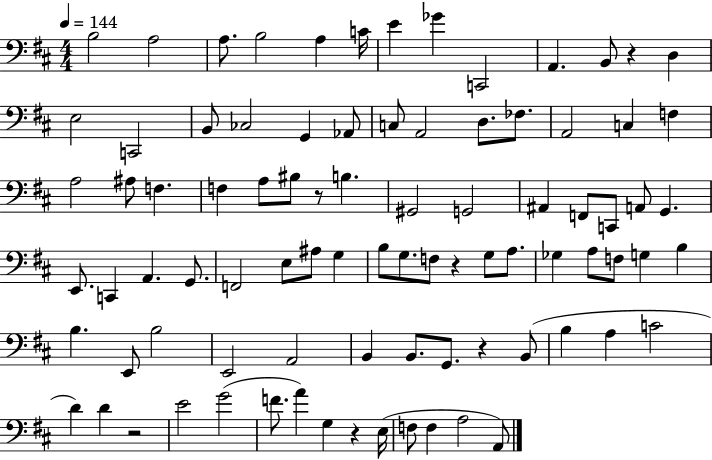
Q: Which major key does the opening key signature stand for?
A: D major